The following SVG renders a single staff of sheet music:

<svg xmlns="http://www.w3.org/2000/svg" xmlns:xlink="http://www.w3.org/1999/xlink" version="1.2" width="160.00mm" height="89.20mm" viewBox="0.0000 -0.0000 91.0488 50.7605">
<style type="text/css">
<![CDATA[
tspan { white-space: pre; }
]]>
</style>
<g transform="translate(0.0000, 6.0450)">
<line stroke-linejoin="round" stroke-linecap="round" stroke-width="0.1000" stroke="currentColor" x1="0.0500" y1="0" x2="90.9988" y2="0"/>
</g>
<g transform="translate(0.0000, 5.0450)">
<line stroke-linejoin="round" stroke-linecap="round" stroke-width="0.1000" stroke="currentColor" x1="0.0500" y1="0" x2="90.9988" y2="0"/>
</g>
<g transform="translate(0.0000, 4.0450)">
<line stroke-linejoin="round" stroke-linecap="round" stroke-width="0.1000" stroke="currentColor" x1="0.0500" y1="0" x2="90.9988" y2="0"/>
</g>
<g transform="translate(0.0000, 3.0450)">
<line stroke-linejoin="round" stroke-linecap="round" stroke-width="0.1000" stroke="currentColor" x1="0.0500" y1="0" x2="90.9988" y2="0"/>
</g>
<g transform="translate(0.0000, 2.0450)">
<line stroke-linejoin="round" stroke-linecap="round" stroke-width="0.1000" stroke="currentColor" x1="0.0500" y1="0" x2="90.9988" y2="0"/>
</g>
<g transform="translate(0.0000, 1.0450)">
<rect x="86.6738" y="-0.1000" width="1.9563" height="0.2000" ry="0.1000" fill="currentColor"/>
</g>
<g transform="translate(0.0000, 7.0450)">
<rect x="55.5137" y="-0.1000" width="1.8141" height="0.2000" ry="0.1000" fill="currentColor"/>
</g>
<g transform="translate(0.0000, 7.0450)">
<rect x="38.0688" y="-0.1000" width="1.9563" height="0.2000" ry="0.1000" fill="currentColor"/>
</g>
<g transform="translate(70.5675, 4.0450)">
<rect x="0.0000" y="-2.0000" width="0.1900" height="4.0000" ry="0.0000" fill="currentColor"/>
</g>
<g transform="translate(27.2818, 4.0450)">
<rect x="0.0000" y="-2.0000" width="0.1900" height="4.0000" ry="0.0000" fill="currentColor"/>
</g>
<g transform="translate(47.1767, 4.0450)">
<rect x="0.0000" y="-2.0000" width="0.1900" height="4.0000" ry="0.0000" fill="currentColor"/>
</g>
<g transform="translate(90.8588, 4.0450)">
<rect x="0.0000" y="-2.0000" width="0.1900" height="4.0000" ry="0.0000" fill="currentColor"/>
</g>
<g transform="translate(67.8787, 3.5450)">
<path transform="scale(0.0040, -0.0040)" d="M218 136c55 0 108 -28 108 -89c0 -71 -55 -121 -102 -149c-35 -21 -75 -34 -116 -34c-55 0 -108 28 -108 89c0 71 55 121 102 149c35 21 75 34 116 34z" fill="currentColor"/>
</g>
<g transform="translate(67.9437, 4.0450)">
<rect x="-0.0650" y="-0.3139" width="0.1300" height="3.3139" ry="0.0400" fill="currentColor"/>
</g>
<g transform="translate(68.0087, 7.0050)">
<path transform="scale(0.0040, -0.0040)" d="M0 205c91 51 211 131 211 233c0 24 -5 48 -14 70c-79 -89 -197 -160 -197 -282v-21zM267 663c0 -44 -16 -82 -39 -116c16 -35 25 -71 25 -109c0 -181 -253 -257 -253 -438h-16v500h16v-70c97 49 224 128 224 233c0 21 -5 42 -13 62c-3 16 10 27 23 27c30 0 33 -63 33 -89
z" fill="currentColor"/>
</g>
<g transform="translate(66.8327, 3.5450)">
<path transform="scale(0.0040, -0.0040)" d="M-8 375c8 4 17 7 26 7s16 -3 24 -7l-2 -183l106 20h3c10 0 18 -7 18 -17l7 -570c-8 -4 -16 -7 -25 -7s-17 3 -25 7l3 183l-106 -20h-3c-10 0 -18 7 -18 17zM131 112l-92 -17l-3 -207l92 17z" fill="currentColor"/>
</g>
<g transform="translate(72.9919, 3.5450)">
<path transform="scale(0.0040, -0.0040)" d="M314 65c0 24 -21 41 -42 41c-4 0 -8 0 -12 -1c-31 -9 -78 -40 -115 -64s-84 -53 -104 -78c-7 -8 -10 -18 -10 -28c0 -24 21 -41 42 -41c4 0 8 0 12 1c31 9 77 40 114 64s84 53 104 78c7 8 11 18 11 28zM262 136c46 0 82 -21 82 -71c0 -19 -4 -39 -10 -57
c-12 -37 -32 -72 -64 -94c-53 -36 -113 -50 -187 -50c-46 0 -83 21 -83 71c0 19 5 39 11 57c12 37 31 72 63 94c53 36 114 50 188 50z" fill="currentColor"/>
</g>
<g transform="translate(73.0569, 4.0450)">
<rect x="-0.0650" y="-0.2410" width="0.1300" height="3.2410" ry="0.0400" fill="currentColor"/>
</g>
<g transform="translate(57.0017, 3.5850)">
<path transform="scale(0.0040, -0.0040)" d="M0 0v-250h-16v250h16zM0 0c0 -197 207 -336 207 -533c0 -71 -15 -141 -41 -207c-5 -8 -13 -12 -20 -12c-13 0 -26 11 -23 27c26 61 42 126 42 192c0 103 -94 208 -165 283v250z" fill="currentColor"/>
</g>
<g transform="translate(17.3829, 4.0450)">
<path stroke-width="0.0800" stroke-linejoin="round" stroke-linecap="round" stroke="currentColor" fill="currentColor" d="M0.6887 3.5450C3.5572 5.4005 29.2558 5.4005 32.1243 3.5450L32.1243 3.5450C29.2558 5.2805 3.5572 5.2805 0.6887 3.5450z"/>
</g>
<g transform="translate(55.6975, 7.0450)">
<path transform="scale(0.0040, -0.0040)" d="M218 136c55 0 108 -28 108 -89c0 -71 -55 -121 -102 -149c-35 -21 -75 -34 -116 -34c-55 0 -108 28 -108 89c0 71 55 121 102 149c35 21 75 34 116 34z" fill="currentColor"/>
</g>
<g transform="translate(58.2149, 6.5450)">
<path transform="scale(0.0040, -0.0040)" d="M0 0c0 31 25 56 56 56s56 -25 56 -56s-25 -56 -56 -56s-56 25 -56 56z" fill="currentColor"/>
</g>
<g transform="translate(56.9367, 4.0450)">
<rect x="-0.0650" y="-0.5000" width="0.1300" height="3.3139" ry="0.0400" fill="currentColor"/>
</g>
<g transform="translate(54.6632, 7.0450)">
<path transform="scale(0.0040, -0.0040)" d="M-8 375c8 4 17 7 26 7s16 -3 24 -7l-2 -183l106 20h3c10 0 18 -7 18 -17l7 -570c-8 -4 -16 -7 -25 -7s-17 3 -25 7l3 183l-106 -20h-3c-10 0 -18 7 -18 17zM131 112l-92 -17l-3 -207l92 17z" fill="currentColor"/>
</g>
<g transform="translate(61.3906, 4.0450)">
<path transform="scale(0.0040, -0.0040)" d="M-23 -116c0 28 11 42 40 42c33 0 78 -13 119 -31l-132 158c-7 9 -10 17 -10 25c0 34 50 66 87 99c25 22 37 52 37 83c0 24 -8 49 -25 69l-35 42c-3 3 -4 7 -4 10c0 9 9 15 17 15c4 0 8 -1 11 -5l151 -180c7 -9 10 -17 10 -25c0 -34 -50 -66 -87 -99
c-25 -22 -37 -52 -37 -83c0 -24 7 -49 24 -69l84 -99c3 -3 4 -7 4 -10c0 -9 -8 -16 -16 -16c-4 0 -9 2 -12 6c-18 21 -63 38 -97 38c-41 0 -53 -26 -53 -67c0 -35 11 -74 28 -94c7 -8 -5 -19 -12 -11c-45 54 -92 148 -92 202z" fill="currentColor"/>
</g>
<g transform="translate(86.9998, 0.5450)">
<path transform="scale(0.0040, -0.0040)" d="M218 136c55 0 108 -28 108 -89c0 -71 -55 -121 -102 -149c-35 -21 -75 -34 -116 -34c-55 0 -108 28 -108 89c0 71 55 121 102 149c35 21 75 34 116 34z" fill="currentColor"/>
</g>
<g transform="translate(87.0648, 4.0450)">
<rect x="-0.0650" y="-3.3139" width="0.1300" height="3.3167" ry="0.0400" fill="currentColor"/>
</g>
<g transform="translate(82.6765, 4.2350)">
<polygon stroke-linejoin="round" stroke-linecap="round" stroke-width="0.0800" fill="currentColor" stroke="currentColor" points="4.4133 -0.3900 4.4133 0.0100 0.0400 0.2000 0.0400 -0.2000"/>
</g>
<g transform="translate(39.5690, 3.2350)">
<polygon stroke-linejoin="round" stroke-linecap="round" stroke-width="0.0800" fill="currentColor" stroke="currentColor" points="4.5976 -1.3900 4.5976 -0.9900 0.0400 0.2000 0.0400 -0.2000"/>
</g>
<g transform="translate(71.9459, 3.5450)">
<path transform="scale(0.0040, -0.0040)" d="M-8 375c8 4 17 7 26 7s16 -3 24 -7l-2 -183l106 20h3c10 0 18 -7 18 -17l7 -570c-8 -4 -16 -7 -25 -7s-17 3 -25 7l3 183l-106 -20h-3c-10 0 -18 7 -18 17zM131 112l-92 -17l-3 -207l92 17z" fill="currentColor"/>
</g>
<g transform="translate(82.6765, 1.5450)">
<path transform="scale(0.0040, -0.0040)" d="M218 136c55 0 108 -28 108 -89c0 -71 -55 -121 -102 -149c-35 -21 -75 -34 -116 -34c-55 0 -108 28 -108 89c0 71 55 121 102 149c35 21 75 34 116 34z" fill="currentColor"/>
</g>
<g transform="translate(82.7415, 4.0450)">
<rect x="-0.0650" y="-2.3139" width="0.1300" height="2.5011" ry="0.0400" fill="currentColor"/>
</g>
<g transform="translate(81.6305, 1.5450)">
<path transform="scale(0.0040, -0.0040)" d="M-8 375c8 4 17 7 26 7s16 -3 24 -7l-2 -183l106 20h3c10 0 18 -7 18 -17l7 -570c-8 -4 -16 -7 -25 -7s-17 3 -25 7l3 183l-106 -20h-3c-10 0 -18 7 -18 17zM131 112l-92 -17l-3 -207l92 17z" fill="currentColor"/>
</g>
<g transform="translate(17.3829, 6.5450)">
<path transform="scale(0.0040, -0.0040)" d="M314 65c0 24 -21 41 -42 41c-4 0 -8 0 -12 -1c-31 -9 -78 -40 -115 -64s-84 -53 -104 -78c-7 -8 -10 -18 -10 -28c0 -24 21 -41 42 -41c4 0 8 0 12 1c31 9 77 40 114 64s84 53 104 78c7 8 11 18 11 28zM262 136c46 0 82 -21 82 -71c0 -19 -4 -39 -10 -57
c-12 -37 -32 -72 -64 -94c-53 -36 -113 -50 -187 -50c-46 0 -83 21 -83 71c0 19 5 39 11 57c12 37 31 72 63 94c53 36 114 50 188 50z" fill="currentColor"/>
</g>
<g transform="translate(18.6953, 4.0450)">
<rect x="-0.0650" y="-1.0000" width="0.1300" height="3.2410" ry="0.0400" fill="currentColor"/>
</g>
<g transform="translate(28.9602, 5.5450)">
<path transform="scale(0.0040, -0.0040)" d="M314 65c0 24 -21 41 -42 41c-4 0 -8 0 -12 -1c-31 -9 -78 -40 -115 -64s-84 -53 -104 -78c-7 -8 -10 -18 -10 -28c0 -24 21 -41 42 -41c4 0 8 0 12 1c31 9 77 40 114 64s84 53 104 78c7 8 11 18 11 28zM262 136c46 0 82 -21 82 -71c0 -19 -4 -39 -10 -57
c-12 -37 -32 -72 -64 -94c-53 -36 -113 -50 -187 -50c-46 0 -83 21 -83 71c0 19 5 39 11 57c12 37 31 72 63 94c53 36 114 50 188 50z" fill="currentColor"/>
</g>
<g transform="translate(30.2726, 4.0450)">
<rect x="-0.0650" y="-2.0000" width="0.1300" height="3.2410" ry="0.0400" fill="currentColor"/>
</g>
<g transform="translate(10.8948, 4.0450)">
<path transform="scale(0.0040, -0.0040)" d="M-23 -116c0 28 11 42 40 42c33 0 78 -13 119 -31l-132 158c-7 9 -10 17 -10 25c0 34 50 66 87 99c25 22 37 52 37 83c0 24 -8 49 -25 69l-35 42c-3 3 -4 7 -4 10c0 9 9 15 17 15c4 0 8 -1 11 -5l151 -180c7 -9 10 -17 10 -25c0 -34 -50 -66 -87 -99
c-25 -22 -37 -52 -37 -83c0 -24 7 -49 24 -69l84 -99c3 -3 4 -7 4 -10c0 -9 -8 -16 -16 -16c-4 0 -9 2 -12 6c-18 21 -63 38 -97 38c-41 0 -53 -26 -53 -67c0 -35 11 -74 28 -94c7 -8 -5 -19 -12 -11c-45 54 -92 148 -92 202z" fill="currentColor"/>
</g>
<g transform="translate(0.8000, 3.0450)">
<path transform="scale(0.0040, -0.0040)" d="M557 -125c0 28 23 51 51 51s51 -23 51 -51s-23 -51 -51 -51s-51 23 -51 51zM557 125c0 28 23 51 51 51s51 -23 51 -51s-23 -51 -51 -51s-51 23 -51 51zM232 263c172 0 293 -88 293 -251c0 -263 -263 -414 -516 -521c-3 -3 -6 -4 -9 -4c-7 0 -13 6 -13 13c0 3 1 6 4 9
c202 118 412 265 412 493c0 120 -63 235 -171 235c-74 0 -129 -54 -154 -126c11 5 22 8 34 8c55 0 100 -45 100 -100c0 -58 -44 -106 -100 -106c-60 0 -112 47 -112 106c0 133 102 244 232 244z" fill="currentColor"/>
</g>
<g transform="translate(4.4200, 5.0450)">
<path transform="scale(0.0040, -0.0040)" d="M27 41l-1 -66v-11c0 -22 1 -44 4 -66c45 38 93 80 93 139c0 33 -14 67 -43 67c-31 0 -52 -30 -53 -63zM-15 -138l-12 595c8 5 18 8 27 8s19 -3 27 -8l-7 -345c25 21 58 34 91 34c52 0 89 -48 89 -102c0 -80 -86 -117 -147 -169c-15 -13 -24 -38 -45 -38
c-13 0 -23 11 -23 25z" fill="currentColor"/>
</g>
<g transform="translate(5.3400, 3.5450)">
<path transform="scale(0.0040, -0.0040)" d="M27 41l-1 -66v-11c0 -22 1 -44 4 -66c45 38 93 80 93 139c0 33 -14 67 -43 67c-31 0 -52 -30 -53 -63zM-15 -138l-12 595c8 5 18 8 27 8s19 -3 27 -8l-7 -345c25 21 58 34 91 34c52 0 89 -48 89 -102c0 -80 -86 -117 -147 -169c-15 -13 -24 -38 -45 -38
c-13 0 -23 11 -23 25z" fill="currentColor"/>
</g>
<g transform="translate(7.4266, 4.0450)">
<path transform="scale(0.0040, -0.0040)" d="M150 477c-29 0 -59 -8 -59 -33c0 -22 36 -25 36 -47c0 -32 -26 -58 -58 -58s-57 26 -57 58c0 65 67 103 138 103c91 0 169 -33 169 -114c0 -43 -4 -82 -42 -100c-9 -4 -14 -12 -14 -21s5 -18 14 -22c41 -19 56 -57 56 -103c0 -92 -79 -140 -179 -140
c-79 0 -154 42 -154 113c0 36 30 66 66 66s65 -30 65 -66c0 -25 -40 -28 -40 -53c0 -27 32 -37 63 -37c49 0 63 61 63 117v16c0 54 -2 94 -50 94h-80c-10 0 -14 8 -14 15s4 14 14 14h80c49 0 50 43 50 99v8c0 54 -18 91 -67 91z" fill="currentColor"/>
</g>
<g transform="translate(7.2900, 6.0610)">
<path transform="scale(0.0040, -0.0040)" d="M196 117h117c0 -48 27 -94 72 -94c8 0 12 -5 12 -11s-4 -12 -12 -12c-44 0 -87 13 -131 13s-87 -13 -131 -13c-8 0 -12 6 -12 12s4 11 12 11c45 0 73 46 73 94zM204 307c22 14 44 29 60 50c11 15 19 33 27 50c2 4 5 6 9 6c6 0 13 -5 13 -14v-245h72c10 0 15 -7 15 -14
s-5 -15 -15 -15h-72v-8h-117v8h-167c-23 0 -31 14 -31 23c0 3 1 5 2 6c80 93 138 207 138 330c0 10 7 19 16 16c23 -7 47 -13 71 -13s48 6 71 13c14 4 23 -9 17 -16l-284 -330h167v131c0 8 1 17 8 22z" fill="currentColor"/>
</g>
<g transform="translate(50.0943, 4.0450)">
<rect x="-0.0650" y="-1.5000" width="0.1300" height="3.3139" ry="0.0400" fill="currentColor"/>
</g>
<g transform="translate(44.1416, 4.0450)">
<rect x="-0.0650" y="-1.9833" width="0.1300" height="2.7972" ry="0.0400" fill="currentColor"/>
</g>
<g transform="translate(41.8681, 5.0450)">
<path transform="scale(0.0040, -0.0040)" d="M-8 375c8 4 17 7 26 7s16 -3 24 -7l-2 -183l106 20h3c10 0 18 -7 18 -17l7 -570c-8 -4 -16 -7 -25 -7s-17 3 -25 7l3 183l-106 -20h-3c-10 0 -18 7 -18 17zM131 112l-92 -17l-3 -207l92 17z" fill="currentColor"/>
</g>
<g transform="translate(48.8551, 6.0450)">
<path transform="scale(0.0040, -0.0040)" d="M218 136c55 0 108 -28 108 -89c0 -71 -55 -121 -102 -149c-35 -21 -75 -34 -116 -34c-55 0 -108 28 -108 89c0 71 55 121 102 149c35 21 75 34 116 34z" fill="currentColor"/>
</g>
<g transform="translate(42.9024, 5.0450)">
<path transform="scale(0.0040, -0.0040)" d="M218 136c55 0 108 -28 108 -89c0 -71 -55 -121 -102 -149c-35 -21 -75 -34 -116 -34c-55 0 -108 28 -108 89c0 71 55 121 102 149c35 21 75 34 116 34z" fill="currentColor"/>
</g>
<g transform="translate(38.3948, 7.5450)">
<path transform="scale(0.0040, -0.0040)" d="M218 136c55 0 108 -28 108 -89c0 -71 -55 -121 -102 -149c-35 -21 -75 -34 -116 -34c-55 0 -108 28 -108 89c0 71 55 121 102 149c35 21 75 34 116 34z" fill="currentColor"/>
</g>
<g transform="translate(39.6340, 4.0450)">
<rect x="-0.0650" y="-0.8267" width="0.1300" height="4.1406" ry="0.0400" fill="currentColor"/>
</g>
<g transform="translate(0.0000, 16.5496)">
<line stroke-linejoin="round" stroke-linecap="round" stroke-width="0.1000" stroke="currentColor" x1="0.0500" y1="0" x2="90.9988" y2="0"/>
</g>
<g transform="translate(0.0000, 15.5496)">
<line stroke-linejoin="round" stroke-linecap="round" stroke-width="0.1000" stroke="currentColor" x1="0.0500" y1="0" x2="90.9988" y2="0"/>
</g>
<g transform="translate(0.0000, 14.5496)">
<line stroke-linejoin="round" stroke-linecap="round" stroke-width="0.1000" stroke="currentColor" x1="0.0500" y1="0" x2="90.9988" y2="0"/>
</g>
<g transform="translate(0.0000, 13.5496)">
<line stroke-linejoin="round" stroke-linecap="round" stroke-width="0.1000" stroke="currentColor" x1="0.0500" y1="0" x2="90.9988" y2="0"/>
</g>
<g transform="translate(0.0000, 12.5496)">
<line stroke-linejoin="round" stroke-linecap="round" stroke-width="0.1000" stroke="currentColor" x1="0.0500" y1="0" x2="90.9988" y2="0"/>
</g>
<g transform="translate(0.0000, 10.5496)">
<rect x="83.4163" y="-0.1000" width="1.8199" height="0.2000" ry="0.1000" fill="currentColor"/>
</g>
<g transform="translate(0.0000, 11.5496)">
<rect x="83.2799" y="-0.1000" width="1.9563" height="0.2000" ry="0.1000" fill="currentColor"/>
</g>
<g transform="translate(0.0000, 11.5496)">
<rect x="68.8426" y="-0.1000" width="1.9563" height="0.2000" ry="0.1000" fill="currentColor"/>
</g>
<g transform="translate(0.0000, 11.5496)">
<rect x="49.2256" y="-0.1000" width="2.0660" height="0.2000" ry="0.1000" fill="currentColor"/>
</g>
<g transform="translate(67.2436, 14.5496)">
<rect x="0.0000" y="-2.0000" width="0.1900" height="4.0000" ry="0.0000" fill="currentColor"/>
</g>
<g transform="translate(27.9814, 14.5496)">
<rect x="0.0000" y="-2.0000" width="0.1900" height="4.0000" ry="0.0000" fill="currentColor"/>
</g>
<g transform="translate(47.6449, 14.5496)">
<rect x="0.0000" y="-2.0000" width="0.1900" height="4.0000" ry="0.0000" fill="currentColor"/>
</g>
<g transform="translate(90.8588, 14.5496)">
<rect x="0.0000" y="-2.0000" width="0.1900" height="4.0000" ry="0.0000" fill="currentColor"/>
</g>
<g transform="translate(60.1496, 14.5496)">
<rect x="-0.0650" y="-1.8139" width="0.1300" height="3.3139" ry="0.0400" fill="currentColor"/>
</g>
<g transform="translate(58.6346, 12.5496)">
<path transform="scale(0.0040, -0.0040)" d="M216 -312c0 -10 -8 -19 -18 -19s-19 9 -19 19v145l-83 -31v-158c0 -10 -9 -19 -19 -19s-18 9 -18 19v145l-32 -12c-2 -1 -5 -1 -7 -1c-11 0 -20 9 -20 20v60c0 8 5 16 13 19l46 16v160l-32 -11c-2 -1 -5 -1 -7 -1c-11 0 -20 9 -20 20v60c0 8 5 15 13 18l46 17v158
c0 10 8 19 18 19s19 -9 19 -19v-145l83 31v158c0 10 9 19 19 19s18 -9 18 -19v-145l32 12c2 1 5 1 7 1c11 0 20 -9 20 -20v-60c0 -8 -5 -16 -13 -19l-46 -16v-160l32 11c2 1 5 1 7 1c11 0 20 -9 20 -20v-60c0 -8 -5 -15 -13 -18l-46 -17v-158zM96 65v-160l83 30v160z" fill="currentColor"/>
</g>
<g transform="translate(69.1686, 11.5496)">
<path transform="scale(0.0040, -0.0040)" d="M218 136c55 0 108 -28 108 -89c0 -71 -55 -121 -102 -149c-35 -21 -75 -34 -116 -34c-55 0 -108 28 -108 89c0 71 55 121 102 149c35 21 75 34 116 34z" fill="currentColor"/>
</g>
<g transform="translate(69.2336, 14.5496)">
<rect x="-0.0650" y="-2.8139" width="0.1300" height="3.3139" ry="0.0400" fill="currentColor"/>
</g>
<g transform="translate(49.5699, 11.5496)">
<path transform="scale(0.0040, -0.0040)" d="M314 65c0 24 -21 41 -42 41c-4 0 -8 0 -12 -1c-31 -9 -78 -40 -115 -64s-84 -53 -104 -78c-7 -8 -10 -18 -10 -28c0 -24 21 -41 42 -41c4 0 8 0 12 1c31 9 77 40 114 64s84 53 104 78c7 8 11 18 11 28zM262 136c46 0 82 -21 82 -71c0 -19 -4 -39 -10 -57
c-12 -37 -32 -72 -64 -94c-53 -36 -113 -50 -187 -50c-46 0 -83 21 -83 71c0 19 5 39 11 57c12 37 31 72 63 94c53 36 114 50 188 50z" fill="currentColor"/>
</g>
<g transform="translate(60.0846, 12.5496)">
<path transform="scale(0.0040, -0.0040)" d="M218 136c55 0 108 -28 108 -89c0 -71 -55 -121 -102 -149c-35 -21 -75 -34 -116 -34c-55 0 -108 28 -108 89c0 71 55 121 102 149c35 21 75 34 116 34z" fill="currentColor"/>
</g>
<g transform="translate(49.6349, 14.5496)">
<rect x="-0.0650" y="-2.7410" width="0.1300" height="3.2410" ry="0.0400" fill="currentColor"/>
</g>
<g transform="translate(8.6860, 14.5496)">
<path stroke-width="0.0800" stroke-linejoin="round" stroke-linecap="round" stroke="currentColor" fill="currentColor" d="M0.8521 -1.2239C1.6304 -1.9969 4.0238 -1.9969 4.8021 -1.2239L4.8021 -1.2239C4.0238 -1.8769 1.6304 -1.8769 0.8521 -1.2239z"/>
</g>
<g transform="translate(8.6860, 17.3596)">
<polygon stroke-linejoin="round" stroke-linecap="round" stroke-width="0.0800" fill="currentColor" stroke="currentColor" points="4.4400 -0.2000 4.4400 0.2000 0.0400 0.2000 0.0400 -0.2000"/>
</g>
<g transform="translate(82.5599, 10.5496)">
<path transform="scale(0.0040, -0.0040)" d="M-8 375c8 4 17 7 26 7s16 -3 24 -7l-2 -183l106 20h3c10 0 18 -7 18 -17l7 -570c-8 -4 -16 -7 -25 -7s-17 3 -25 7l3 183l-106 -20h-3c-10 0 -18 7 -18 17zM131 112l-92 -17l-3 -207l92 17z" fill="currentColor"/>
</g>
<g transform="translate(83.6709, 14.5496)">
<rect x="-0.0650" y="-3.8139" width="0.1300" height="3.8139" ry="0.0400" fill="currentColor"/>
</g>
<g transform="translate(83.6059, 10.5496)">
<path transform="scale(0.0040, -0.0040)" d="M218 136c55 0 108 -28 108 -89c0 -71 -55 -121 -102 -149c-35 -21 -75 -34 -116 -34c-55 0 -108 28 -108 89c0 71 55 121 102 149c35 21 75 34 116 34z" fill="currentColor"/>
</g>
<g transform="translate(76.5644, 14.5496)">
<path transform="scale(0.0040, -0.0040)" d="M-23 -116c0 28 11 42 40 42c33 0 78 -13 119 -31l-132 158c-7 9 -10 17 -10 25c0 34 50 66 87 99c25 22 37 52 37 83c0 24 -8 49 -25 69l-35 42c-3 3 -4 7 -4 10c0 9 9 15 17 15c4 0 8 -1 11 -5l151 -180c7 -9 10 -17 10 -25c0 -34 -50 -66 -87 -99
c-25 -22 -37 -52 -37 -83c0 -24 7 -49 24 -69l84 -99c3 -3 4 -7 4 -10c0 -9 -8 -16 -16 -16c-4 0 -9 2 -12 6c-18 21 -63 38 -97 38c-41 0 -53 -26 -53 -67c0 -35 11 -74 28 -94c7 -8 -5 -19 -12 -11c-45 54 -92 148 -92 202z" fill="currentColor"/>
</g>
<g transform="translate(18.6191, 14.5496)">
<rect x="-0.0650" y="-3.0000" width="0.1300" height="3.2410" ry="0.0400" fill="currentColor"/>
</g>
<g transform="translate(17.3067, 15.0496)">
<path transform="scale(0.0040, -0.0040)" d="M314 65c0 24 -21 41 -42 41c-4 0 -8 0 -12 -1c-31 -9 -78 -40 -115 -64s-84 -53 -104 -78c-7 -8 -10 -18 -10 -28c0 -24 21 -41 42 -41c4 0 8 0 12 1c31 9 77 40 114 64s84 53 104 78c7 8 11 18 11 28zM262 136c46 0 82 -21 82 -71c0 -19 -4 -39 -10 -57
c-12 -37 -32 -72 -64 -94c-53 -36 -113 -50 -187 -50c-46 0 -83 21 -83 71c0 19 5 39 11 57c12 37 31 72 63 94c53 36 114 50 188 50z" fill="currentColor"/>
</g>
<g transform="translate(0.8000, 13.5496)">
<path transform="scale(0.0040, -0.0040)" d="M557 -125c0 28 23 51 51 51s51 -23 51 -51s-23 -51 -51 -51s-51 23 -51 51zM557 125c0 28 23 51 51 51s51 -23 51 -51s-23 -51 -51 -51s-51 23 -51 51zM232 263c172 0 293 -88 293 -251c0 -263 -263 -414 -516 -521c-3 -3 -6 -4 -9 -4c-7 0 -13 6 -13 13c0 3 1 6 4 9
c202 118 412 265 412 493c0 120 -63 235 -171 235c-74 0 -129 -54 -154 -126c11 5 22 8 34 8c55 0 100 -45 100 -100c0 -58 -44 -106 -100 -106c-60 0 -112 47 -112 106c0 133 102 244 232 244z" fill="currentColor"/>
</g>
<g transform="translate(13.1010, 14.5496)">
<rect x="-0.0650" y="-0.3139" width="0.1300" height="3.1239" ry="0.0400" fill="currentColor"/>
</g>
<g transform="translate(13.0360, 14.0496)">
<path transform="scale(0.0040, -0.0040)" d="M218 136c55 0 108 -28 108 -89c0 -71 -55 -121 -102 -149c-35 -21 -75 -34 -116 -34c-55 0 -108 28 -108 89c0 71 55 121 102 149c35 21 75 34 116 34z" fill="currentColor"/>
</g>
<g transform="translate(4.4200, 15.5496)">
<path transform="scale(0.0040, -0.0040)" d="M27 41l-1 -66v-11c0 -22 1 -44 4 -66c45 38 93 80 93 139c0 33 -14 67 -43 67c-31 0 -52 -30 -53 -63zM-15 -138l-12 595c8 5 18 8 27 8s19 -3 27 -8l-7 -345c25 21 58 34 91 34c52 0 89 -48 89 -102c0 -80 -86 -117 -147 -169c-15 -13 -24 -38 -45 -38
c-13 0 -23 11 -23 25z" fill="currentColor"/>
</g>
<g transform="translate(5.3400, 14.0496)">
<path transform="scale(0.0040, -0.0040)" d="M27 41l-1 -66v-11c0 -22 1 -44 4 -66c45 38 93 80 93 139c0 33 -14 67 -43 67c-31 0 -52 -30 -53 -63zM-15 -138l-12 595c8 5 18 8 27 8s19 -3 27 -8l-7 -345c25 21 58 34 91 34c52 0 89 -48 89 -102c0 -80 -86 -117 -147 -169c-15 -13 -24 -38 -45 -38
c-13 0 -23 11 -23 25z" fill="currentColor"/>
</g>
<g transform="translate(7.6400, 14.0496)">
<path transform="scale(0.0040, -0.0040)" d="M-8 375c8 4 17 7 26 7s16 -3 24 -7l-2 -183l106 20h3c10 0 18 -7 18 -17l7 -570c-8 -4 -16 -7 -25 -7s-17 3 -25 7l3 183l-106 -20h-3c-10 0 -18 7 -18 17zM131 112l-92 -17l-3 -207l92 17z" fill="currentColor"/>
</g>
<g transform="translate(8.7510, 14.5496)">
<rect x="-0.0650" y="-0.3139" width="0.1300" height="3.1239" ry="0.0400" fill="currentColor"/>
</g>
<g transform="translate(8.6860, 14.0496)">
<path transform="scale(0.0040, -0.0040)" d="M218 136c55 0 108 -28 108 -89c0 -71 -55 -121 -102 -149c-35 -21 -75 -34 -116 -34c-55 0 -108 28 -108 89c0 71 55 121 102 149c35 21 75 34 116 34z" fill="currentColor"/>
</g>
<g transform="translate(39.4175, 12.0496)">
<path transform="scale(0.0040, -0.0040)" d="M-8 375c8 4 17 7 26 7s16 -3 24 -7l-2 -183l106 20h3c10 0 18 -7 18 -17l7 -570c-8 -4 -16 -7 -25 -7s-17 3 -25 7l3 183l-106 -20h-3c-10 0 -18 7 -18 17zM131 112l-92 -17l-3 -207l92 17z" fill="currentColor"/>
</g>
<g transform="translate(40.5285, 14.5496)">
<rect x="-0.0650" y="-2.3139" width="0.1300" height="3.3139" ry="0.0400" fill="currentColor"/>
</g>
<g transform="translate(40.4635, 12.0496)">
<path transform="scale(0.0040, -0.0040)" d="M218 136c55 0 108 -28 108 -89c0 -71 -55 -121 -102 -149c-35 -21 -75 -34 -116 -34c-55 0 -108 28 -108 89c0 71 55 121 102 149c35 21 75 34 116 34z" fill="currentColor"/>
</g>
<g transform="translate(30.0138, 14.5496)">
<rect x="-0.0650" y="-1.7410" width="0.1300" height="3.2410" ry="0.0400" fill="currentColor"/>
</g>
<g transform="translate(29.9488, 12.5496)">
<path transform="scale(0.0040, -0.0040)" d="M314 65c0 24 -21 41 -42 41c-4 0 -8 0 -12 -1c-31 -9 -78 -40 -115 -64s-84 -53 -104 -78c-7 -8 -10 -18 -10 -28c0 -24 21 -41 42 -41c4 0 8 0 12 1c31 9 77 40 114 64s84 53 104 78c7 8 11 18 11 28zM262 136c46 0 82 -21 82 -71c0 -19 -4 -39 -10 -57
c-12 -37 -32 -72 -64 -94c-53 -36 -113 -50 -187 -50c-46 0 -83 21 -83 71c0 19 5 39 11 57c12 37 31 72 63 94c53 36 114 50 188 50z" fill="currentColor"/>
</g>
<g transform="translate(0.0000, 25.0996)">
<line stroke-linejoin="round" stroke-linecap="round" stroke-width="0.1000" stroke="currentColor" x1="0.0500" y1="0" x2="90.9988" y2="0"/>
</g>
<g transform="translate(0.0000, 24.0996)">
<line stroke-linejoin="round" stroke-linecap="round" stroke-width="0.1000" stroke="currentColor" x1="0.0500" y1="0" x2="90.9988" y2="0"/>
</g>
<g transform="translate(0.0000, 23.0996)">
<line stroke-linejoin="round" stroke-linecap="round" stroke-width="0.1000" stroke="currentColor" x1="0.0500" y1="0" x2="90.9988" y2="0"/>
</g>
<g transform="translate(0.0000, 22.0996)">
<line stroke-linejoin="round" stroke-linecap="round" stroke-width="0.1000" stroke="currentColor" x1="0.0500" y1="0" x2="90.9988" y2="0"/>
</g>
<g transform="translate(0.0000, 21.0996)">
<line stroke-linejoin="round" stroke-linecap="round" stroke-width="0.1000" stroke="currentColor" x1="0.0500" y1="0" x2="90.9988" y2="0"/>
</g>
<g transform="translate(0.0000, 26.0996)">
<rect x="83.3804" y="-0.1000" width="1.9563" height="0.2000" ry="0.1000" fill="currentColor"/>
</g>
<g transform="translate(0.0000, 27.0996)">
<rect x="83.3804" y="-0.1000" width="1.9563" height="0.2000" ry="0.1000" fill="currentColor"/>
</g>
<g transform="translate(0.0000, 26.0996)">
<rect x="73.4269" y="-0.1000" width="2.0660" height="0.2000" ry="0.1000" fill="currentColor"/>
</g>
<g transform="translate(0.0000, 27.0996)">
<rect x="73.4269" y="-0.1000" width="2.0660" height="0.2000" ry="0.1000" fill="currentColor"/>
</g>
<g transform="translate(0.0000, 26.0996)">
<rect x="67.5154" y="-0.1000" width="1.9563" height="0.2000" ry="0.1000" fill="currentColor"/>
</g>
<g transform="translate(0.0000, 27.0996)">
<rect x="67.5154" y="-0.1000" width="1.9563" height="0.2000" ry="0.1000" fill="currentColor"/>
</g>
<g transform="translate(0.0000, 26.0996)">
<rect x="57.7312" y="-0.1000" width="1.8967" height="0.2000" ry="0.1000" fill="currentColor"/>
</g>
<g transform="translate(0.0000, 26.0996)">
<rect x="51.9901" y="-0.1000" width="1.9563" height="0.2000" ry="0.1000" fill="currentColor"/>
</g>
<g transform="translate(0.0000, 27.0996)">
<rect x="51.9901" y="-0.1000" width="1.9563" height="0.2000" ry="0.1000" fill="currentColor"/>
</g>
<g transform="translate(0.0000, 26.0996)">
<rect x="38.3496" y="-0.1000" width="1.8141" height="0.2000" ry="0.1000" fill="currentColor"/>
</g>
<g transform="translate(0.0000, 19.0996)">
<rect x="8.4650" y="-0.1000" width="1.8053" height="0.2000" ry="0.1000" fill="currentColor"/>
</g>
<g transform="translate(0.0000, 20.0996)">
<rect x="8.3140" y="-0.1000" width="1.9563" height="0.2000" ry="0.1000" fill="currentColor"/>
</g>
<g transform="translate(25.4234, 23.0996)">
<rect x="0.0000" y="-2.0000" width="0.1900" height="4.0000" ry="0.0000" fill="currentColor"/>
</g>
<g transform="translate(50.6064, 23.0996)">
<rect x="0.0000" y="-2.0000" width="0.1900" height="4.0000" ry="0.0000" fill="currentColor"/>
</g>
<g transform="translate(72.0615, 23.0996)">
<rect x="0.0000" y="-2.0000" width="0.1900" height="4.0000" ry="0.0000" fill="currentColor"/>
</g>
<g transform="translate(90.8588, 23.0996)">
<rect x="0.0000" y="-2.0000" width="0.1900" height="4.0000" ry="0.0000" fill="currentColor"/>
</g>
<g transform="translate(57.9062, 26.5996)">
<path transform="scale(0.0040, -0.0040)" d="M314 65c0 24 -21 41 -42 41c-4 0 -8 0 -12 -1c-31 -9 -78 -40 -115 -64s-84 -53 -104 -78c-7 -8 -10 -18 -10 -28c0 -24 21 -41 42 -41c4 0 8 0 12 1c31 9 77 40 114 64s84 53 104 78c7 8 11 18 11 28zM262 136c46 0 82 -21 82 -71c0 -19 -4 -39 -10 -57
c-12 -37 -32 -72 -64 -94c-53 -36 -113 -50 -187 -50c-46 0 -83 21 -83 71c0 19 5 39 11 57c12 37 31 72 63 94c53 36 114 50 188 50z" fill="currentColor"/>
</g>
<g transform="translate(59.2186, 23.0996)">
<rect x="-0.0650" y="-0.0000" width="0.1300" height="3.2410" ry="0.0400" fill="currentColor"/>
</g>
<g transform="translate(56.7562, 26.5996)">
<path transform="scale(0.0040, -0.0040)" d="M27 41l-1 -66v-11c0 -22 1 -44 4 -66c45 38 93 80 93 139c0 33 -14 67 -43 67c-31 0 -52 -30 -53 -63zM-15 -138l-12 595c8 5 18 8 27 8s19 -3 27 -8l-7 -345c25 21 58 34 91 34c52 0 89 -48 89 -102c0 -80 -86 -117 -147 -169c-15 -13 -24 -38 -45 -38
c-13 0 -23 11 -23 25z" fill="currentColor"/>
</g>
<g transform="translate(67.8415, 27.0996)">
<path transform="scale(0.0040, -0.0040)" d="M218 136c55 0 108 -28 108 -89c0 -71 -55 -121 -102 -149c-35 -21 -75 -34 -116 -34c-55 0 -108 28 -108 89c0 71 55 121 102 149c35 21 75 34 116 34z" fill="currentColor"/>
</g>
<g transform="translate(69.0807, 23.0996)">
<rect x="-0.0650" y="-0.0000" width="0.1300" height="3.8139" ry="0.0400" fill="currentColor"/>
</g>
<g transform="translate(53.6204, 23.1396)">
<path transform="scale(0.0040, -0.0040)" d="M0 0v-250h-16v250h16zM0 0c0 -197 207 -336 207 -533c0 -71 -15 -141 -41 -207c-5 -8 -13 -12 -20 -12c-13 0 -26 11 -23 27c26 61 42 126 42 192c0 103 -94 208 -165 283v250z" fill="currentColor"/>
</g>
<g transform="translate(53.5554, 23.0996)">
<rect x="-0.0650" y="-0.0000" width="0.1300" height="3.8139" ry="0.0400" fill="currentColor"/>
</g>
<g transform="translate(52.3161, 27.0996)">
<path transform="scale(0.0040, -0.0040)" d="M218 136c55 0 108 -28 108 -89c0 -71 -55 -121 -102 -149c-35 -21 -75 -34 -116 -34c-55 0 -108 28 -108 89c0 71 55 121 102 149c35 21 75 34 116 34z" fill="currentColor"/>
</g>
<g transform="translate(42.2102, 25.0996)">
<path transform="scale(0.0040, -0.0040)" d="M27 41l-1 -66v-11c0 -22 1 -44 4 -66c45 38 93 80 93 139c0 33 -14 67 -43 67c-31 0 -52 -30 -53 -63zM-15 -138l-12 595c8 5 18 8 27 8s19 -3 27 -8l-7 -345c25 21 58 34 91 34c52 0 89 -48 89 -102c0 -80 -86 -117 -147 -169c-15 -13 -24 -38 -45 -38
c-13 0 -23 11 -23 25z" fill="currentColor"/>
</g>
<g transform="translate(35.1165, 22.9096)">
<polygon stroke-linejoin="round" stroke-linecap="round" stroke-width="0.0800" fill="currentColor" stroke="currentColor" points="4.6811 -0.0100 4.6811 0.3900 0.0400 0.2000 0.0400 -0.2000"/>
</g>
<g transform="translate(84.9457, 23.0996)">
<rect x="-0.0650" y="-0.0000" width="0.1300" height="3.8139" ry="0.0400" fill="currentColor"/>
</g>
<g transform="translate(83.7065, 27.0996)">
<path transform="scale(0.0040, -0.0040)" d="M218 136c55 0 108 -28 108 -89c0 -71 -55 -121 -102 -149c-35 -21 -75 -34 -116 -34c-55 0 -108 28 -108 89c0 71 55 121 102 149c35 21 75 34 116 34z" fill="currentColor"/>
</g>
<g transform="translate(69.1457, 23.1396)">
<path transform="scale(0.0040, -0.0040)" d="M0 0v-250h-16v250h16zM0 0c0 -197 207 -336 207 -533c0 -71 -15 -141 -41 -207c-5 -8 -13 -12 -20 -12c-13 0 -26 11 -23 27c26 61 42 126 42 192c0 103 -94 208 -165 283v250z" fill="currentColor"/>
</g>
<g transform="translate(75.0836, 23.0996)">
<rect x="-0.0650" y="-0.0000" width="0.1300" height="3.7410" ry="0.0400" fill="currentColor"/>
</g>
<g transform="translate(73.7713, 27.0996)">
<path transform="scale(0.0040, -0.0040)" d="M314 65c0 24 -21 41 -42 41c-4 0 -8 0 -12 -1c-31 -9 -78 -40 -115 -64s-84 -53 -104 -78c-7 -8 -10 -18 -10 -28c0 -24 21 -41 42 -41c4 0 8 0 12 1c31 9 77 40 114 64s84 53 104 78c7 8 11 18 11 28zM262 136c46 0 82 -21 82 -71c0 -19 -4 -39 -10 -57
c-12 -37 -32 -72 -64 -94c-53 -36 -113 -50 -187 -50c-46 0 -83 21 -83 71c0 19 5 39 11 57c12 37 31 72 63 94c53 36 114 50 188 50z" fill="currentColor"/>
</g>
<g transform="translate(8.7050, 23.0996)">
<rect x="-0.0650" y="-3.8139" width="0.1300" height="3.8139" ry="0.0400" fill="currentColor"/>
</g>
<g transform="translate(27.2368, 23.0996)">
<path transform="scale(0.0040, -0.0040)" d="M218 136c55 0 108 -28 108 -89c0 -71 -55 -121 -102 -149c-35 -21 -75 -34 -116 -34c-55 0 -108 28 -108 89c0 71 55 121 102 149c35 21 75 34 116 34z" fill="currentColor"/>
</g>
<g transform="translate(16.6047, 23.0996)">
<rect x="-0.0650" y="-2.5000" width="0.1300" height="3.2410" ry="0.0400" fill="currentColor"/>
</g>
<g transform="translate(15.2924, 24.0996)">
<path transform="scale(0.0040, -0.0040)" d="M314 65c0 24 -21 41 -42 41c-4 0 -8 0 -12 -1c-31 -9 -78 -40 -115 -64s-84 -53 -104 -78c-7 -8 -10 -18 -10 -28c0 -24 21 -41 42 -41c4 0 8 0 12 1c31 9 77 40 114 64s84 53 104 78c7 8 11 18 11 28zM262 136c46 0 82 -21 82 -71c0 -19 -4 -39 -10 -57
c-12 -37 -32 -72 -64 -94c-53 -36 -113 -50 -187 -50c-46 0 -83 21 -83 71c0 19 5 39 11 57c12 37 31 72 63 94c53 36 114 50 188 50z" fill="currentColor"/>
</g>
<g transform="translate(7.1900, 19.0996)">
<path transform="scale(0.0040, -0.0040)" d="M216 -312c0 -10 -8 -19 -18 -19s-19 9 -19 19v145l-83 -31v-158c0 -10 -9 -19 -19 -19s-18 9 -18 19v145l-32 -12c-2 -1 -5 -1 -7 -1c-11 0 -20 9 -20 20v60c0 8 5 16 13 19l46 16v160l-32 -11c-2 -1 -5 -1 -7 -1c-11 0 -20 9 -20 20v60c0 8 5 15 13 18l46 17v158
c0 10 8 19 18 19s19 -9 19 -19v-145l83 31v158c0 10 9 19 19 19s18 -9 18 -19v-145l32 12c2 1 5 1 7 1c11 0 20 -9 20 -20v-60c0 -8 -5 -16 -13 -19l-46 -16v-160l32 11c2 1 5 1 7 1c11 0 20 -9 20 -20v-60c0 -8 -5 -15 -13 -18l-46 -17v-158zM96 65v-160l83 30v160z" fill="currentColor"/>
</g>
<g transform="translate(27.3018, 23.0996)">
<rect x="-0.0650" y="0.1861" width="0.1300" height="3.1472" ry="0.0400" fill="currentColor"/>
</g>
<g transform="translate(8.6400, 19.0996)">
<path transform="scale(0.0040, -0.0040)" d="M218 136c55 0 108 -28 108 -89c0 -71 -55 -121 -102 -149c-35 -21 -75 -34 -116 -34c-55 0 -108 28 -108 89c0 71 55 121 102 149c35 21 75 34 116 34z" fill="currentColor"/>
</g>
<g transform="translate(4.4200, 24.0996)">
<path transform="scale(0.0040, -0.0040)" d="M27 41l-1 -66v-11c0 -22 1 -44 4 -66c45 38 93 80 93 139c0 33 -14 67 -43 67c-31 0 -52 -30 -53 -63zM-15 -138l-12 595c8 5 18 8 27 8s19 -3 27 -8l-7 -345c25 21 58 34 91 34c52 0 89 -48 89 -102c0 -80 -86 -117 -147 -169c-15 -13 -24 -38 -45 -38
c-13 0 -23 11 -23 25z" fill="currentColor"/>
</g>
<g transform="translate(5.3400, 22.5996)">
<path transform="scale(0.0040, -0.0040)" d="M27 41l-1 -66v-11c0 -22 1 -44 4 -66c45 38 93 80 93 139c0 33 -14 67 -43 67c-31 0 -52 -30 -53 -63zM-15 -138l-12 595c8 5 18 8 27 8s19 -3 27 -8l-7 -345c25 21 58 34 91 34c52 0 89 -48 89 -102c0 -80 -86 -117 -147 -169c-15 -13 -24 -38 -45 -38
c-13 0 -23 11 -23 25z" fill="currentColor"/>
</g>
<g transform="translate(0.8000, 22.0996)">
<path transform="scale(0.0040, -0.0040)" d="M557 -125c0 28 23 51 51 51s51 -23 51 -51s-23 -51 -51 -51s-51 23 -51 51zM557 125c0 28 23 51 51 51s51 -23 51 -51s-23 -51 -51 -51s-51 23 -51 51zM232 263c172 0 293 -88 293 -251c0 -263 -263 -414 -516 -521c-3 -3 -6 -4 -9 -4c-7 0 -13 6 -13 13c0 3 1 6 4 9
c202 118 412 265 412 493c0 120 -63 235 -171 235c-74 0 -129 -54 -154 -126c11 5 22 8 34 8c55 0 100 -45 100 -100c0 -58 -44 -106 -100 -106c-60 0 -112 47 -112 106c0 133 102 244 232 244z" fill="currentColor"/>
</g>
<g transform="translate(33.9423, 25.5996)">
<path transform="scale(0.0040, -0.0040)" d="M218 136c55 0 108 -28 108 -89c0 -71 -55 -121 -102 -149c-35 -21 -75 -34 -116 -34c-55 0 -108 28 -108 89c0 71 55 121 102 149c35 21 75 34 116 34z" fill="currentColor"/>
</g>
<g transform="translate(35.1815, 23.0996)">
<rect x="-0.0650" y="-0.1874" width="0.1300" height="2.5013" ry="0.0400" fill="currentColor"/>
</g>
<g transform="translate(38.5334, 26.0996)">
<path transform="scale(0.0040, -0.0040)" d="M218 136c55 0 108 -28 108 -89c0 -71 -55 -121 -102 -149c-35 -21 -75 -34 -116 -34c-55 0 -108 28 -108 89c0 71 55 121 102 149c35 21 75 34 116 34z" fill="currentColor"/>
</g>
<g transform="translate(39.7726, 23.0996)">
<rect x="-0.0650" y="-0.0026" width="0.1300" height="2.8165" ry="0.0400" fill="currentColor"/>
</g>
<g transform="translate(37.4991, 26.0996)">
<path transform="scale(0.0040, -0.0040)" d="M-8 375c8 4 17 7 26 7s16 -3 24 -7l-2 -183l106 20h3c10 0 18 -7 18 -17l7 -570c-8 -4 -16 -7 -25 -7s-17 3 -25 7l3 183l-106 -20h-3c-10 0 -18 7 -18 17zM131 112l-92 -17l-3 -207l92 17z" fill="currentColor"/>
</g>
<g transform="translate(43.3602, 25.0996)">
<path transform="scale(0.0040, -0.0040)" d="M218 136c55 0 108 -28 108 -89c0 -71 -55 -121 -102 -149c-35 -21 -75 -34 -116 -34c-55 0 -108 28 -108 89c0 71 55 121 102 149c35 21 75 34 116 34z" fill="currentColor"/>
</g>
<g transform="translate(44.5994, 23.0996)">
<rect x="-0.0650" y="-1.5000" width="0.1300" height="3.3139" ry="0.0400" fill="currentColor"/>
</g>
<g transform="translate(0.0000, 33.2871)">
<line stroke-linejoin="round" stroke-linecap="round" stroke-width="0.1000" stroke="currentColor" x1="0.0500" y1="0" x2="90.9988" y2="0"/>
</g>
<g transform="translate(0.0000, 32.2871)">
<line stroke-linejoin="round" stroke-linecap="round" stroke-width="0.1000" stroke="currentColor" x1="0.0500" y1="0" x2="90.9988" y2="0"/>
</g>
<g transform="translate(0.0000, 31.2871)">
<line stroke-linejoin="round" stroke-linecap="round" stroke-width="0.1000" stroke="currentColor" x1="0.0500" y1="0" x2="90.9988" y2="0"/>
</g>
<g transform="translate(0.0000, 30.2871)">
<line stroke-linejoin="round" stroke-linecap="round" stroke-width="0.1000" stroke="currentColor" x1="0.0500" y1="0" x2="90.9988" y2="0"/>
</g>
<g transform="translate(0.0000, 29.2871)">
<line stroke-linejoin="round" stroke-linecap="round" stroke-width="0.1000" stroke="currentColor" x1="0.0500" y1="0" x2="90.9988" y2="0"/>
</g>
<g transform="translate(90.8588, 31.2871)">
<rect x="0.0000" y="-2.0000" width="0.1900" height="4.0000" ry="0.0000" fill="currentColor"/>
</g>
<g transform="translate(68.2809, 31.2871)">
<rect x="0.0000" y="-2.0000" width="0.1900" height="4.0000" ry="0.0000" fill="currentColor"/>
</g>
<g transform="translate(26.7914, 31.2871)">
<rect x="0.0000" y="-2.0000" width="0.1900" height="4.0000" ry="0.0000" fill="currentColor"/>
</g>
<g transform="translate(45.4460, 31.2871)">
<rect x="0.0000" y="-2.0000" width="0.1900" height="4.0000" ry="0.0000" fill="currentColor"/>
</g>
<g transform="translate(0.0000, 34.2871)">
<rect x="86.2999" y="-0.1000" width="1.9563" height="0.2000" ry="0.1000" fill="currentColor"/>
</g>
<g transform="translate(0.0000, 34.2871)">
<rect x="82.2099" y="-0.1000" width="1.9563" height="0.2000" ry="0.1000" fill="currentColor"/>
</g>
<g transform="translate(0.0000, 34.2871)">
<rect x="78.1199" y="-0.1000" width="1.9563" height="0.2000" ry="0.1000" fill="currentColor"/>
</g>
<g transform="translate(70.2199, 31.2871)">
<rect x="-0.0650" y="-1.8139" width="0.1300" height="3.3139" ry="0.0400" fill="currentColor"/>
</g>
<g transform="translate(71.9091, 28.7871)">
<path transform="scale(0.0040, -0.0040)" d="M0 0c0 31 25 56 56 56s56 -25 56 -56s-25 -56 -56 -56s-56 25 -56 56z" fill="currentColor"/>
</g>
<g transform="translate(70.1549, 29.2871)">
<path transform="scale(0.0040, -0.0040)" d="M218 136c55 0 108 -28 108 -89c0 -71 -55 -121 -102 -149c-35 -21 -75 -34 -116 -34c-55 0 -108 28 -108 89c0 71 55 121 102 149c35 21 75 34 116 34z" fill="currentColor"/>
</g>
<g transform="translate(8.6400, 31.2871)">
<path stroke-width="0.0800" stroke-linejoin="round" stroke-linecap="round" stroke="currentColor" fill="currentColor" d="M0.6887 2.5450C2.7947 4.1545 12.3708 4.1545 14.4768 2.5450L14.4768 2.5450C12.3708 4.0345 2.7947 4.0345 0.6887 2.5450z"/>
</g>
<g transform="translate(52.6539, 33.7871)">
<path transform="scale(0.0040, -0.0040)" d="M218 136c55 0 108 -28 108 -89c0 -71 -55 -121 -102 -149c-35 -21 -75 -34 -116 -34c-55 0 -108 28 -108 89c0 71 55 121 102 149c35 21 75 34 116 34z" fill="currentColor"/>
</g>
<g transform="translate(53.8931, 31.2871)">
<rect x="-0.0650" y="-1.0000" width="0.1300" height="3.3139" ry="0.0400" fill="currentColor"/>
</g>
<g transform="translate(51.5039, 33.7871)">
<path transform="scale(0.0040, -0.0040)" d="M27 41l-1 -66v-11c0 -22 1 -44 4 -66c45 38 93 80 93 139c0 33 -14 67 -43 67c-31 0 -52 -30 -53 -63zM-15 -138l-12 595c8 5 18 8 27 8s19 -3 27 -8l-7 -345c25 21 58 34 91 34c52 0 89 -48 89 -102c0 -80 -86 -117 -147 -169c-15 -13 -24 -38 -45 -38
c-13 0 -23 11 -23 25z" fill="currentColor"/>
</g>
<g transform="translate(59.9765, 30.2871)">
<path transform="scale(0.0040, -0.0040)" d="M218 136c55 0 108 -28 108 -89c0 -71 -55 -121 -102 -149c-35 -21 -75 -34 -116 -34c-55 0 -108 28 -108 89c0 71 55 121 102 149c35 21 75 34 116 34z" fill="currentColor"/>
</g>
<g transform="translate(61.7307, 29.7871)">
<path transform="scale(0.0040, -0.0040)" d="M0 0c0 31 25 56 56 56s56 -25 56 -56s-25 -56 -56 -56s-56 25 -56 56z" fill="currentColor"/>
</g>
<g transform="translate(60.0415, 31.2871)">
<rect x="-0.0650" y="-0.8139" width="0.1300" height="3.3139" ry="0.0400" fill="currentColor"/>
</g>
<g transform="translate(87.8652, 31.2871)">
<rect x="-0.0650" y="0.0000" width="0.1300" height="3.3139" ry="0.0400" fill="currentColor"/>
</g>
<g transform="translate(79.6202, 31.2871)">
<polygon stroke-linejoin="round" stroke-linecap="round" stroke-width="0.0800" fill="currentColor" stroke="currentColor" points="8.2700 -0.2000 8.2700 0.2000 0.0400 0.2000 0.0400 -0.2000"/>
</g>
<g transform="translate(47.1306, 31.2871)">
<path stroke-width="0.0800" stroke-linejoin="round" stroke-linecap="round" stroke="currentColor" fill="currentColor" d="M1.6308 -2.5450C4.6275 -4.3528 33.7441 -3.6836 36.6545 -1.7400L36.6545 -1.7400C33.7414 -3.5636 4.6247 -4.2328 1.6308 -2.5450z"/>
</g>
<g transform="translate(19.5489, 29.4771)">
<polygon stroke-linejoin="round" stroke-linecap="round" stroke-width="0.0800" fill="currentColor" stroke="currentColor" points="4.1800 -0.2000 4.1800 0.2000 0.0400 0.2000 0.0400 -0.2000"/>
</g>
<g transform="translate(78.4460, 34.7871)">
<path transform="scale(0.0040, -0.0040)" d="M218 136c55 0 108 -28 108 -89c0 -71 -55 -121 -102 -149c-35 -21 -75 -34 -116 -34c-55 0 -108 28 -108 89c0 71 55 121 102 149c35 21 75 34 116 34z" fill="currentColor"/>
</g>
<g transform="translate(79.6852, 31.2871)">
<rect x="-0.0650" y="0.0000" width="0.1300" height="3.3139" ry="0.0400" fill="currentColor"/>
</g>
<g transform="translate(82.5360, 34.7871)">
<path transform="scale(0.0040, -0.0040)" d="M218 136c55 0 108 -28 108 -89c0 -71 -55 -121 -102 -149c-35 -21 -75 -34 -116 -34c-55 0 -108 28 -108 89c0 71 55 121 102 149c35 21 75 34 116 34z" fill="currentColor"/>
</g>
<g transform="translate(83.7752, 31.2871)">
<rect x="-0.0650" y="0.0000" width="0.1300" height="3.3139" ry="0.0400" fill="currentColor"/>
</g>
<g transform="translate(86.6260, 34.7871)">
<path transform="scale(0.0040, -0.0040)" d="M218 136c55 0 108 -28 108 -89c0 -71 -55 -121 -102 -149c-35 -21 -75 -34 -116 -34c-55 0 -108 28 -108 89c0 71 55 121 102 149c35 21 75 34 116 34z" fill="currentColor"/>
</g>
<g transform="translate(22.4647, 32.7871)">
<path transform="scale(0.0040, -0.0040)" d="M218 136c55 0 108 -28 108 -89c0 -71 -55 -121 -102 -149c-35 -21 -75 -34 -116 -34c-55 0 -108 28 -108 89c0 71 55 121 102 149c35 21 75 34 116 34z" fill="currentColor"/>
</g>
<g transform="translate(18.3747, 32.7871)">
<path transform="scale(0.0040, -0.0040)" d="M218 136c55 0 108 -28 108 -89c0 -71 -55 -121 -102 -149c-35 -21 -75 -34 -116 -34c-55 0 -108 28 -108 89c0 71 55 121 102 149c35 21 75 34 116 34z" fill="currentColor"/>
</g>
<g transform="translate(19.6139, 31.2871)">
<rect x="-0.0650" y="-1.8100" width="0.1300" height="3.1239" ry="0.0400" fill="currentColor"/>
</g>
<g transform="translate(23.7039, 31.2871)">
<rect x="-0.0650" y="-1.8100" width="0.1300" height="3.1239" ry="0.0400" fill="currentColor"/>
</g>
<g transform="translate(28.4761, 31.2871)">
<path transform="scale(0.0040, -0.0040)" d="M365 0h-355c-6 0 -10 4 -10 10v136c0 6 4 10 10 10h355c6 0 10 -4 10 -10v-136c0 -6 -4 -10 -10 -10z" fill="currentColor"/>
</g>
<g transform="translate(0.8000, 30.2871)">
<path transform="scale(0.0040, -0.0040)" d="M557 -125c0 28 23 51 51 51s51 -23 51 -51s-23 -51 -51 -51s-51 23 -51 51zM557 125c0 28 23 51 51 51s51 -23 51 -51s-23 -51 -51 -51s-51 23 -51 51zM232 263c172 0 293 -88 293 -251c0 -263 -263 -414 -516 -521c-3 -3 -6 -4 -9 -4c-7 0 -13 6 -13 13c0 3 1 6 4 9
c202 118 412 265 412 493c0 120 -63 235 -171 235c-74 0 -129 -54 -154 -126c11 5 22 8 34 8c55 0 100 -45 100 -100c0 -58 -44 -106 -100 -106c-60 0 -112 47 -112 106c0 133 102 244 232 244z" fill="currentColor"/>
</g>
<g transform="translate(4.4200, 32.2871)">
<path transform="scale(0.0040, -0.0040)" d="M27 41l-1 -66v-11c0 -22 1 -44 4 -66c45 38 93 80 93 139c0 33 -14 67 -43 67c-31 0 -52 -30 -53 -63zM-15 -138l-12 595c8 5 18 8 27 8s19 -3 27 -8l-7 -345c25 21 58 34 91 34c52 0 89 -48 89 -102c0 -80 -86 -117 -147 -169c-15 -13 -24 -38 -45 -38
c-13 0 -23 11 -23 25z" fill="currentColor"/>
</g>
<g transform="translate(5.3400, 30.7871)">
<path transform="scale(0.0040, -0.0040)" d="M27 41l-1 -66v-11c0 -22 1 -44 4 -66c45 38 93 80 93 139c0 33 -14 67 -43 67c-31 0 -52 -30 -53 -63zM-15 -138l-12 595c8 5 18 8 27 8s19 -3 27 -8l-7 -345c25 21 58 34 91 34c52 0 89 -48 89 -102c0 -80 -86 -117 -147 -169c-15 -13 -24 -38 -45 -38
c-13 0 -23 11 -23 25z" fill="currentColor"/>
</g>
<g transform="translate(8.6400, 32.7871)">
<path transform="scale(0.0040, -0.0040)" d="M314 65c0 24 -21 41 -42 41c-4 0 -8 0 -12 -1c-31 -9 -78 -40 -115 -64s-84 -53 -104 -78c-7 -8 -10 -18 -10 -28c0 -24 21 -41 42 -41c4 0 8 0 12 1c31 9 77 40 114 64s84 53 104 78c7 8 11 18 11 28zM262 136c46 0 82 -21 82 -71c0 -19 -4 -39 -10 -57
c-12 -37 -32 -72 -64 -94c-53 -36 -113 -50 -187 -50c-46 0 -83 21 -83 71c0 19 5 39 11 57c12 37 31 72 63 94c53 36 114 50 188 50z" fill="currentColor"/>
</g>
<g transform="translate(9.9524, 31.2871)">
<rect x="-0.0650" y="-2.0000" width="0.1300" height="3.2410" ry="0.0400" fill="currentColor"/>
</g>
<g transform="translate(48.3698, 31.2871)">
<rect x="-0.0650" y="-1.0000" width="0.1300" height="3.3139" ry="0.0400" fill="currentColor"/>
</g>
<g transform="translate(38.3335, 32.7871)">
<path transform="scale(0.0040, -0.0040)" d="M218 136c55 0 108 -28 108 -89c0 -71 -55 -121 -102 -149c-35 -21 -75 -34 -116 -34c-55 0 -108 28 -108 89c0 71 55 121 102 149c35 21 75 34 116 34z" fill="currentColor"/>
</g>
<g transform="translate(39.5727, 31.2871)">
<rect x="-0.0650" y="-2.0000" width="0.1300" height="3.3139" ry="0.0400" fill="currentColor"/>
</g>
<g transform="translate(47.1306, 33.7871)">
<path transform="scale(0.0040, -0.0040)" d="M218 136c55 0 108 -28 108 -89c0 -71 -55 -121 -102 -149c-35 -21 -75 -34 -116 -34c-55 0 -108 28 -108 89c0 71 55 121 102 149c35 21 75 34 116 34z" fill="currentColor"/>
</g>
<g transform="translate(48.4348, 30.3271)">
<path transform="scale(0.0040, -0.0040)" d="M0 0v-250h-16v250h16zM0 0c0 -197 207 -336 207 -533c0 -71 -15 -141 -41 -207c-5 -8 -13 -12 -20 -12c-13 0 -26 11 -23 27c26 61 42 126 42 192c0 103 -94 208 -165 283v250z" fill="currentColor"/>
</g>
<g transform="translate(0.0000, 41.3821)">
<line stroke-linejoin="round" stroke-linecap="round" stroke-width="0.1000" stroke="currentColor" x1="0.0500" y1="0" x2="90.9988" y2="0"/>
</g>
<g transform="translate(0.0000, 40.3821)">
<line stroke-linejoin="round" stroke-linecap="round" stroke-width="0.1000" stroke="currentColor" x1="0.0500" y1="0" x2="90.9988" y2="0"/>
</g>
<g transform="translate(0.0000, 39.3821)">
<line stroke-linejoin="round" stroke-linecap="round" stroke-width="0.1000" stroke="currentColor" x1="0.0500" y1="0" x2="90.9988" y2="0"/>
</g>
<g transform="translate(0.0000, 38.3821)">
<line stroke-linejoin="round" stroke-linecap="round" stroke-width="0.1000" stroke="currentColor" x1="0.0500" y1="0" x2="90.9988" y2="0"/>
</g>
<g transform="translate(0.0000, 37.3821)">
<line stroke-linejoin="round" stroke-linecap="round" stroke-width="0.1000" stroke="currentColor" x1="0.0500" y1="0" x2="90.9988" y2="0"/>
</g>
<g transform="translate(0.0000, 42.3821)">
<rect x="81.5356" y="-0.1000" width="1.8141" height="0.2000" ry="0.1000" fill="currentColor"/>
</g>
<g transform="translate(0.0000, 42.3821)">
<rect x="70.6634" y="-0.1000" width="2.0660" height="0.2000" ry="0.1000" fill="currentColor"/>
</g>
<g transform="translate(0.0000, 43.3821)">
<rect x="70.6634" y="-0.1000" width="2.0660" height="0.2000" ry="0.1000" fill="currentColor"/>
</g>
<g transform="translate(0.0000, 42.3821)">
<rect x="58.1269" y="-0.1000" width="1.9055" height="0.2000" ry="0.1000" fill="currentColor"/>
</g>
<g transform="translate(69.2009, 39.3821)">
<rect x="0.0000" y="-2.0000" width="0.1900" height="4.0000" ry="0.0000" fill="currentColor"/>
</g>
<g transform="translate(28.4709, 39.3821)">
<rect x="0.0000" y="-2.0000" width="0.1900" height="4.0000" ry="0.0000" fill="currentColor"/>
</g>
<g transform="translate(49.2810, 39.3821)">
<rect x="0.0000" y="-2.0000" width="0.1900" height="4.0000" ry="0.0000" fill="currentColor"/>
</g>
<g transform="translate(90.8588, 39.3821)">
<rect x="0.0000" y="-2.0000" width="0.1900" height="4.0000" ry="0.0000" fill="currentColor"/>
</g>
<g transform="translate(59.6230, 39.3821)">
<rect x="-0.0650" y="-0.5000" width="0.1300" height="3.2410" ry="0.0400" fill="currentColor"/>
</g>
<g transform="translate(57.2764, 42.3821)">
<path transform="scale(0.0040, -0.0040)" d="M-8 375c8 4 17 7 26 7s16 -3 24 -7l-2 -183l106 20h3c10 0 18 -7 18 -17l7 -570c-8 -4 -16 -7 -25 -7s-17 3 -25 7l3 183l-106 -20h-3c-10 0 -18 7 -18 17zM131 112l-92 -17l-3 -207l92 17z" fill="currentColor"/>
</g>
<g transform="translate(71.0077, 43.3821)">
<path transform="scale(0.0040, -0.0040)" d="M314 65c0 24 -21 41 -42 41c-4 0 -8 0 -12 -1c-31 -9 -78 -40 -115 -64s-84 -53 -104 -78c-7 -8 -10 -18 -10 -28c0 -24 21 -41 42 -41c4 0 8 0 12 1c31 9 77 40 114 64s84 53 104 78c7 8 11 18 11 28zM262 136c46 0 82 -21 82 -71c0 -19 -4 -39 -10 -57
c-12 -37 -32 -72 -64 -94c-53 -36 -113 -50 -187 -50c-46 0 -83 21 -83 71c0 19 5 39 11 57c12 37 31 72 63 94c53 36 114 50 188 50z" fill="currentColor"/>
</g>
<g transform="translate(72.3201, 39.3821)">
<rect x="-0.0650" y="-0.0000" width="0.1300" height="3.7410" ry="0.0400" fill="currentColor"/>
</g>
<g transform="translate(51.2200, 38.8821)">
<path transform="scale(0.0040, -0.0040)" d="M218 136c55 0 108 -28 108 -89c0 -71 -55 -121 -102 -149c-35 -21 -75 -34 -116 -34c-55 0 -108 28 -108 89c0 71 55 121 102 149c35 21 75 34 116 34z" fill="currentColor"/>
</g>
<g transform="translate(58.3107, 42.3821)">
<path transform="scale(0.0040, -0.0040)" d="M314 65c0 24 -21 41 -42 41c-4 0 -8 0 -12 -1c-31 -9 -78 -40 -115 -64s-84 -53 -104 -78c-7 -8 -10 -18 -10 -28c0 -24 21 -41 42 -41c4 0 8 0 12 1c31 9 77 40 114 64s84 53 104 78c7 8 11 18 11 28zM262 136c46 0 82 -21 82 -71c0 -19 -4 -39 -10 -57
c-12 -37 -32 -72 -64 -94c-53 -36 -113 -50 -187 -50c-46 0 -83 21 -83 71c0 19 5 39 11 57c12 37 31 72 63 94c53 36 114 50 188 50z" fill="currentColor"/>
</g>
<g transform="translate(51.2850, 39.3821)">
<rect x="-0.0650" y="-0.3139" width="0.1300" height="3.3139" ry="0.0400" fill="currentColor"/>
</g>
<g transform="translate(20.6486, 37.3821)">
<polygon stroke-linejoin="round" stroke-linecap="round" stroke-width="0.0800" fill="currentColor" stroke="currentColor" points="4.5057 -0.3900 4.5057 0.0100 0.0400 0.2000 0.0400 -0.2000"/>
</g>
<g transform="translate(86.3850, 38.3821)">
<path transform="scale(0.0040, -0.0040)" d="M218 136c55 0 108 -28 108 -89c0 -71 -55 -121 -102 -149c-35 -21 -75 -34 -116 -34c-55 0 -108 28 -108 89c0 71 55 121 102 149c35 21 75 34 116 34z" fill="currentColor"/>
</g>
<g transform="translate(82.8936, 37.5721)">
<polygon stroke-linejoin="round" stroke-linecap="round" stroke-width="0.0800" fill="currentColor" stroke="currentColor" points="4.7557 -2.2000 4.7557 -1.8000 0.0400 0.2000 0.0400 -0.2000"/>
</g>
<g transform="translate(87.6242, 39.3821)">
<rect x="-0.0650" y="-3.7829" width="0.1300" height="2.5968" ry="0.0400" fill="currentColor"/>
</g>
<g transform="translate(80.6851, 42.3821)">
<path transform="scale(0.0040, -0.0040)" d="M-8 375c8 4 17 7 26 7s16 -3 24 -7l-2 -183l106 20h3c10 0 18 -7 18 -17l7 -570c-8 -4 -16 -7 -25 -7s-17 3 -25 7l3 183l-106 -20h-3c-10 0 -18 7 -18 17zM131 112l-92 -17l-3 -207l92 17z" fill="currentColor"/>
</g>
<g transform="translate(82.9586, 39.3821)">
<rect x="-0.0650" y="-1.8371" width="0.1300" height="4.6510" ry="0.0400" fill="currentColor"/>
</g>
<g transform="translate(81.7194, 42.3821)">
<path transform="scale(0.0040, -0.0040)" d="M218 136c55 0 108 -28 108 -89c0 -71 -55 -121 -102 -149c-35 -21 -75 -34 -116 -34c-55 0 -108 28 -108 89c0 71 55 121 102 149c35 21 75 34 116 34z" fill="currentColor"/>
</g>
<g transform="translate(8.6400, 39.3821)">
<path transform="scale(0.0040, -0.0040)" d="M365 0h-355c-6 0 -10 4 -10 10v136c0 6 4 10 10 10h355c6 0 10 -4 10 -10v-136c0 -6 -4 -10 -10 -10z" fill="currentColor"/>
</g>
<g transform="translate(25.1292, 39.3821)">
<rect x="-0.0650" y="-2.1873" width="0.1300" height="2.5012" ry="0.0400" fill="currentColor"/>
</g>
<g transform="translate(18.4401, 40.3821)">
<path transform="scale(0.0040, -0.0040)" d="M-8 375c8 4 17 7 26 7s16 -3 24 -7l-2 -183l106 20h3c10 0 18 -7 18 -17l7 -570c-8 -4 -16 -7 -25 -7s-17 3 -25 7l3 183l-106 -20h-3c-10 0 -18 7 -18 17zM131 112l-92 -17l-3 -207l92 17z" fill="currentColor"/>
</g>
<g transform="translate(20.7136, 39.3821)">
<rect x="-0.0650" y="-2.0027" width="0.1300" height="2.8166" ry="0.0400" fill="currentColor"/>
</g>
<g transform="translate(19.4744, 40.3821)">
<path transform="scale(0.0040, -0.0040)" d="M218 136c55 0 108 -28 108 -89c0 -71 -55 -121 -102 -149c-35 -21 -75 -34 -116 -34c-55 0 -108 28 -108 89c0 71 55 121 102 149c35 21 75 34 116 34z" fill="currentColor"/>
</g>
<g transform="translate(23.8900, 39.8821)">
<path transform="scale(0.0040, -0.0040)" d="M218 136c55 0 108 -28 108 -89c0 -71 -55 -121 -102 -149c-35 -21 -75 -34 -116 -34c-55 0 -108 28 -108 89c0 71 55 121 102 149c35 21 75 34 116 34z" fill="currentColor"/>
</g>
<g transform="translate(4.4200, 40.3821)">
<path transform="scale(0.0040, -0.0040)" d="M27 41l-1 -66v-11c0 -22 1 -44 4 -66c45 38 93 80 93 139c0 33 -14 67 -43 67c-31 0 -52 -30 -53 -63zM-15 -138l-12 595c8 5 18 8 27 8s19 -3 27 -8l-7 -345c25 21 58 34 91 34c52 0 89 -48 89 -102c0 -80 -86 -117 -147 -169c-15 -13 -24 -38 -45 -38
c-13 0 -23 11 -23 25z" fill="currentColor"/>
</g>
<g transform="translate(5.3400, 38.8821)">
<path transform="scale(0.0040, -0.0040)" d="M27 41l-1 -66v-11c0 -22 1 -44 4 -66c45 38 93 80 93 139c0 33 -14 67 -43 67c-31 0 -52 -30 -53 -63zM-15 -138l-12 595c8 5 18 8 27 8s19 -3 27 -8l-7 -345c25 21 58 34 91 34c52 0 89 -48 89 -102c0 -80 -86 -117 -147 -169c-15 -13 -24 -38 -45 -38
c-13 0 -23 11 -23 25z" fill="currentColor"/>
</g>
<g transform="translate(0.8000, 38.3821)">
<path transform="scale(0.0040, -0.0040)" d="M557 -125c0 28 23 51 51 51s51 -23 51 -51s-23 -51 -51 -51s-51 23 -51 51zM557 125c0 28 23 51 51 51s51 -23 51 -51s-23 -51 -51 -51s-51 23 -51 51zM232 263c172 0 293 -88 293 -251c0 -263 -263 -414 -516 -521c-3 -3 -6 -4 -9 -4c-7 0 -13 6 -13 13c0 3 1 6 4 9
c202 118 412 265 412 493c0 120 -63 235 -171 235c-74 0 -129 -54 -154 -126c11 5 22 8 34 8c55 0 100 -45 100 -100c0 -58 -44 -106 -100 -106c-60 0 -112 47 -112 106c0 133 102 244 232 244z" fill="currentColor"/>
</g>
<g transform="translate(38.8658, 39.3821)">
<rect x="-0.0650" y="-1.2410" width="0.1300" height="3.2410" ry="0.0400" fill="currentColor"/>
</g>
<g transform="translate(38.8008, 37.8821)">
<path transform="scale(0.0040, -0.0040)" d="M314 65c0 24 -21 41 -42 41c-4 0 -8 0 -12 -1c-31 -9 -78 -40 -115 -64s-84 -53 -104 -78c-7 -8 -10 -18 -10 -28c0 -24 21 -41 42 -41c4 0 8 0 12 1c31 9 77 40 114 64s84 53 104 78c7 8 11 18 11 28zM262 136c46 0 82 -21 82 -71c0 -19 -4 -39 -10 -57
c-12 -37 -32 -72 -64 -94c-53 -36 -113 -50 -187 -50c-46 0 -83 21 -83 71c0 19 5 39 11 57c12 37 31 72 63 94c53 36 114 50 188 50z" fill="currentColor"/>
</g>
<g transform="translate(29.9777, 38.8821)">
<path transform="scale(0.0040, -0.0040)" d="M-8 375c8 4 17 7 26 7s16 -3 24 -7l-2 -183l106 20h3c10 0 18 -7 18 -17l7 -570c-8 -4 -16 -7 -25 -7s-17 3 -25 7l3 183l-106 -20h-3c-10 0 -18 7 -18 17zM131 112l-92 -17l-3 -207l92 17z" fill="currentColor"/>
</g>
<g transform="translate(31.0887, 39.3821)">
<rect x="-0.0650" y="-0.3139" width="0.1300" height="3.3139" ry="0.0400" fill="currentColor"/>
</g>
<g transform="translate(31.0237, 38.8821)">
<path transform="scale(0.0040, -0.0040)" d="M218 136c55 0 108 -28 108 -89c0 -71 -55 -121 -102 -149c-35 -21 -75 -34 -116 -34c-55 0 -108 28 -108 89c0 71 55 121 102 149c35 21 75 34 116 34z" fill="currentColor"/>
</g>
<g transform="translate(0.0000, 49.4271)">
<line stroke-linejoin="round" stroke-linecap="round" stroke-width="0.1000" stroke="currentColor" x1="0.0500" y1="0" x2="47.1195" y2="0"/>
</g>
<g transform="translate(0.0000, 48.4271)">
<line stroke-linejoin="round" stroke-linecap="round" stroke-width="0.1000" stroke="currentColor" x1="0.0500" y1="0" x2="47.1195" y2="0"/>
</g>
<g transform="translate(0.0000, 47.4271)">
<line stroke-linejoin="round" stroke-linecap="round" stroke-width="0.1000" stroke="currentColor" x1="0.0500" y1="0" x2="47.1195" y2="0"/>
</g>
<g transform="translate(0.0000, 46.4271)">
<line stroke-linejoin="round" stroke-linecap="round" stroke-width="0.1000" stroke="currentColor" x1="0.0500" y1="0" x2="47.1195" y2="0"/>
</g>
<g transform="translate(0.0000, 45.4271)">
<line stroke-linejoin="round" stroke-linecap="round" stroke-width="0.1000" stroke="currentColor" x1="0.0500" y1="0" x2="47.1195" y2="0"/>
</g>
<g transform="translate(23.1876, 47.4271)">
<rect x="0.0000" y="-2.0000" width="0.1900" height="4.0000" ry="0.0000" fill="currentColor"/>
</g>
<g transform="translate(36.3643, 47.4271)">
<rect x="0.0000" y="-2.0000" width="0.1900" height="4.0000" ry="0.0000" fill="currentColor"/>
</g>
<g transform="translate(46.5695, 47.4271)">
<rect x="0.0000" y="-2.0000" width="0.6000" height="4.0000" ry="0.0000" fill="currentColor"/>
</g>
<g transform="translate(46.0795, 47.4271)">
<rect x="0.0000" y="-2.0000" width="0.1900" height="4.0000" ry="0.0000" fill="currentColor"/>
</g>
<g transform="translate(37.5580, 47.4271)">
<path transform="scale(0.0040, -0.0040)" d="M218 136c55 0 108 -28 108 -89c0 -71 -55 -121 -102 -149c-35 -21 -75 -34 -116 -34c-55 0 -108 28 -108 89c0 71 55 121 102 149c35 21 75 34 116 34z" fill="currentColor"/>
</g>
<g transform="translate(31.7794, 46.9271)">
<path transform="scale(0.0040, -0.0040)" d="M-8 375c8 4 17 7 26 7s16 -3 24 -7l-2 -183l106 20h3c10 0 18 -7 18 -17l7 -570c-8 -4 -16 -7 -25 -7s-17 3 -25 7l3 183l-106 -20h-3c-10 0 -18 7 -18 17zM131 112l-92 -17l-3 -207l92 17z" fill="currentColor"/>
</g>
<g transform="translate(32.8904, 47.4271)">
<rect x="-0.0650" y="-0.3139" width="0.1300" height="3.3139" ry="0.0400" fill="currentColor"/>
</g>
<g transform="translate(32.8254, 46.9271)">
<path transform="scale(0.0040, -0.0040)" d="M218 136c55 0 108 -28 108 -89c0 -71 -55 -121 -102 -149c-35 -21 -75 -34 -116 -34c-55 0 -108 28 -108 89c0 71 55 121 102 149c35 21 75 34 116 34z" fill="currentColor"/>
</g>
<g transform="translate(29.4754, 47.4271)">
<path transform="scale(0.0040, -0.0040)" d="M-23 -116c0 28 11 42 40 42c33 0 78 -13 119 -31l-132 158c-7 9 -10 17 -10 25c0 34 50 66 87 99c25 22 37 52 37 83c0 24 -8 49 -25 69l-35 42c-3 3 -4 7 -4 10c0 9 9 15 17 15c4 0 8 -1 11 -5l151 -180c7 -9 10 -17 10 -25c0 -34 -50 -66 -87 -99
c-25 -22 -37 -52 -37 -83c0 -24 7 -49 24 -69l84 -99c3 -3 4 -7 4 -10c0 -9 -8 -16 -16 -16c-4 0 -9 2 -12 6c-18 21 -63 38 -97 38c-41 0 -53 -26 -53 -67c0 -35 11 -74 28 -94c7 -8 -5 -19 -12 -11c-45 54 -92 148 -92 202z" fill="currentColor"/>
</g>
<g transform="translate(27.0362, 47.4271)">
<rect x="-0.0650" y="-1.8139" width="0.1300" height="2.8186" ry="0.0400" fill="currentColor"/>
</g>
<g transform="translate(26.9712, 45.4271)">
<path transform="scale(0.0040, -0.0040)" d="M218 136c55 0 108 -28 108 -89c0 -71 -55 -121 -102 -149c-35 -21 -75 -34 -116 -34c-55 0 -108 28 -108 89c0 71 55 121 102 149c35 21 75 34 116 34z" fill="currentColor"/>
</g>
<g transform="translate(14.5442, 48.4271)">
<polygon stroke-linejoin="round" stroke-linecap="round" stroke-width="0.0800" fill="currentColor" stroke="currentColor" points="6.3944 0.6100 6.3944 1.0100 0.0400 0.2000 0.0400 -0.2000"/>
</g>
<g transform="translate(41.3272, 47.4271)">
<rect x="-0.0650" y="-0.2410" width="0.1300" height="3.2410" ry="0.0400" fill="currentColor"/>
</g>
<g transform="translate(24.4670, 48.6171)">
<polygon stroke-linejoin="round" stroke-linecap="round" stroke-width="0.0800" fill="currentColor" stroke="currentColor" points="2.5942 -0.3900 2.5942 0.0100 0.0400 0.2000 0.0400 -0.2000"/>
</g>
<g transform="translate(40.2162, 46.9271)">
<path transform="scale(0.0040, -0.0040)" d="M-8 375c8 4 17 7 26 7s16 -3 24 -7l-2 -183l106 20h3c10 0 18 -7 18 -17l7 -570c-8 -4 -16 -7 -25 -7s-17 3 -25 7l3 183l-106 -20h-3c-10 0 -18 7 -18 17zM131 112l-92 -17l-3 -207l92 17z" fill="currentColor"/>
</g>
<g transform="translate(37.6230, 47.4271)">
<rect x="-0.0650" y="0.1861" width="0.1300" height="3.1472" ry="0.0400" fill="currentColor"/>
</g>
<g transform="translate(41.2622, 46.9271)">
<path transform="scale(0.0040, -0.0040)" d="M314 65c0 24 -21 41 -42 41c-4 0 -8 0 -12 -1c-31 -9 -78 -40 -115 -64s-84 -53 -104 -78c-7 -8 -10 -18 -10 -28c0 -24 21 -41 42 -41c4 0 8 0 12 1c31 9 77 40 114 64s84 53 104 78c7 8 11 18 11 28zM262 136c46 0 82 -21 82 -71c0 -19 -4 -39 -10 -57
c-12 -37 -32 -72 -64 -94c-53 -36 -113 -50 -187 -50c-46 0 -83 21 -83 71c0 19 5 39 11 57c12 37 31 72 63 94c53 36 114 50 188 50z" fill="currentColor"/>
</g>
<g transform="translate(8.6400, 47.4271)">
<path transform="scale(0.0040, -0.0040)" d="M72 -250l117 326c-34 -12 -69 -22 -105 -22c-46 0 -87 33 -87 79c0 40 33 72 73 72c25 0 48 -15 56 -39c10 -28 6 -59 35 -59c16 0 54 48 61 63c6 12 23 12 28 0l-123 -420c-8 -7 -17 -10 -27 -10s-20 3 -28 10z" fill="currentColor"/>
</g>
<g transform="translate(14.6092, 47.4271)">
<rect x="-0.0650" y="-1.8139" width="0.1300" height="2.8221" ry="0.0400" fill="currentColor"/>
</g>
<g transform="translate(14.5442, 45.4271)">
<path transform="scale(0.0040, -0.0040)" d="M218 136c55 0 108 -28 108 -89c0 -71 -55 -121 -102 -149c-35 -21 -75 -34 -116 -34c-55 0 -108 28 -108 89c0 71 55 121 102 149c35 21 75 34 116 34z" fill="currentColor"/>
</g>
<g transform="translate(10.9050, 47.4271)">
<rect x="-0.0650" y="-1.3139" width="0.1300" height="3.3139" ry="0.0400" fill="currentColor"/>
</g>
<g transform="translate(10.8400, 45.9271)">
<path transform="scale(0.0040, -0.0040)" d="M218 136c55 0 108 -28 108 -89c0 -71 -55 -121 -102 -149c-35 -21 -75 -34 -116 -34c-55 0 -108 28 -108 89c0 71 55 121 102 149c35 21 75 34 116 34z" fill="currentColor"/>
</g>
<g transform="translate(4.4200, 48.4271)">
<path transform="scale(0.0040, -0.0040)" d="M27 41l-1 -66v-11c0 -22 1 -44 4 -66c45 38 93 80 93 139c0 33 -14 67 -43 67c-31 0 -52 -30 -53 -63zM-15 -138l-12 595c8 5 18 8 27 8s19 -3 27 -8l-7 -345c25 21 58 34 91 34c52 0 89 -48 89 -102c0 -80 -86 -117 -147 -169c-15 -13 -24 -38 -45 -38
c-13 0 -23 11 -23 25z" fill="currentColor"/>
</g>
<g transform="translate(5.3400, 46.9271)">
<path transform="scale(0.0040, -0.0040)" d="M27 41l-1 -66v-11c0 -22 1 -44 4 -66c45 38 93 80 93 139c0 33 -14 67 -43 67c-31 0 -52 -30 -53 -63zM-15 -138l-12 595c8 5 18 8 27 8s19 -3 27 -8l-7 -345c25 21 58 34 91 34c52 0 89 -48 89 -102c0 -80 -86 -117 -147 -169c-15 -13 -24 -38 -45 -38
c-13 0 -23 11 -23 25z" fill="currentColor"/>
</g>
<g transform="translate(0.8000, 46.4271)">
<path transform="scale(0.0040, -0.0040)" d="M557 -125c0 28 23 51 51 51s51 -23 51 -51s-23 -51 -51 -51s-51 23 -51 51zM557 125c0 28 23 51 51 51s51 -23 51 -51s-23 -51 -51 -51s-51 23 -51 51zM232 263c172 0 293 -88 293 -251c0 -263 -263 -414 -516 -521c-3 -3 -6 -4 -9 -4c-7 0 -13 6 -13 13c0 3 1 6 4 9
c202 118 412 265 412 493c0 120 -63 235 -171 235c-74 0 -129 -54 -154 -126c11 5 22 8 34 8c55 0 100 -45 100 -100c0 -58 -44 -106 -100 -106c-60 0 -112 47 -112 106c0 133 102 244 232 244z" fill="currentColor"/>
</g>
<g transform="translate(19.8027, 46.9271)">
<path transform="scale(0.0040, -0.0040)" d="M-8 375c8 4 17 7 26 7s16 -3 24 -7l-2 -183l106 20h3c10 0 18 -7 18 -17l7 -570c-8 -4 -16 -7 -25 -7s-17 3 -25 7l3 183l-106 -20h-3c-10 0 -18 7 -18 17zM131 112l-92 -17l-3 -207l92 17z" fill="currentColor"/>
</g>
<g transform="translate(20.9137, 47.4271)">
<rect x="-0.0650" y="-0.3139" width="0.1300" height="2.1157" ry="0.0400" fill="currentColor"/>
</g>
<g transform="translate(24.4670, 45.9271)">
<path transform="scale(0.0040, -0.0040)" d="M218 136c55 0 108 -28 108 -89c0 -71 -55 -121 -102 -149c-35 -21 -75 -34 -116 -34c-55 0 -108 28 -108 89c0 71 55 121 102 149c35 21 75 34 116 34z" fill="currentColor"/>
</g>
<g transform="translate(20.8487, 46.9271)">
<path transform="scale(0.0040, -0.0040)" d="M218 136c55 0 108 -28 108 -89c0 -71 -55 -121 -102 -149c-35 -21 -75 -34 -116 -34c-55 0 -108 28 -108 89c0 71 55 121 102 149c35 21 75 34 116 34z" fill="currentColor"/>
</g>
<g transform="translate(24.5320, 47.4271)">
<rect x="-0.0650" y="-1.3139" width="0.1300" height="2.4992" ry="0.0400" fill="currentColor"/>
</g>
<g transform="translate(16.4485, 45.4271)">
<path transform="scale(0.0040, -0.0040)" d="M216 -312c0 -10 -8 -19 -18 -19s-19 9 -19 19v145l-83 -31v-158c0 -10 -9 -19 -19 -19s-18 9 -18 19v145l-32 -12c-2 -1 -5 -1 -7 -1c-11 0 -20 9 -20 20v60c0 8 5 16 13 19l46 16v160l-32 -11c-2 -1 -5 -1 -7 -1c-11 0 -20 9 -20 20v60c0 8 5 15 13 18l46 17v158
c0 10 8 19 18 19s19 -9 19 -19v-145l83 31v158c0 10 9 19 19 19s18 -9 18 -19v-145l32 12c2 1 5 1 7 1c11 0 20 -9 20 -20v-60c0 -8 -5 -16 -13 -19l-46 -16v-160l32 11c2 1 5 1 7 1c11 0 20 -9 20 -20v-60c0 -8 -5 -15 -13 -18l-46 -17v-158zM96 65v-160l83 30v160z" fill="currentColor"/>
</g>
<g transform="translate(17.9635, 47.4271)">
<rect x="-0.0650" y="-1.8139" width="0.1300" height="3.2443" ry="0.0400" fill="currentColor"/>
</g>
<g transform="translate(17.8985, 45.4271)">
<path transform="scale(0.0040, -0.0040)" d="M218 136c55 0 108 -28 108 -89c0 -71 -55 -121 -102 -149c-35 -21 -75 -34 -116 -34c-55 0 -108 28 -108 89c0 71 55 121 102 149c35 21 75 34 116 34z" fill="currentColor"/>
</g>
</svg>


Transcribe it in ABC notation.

X:1
T:
M:3/4
L:1/8
K:Bb clef=bass
z2 (F,,4 | A,,4 D,, =B,, | G,,2) =E,,3/2 z2 =E,/2 | =E,4 =B, D |
=E,- =E, C,4 | A,4 =B,2 | C4 ^A,2 | C2 z2 =E2 |
^E2 B,,4 | D,2 F,, =E,, _G,,2 | C,, _D,,4 C,, | C,,4 C,,2 |
(A,,4 A,, A,,) | z4 A,,2 | (F,, _F,,2 =F,3 | A,3 D,, D,,) D,, |
z4 =B,, C, | =E,2 G,4 | E,2 =E,,4 | C,,4 =E,, F, |
z G,2 A, ^A, =E, | G, A, z2 =E,2 | D,2 =E,4 |]